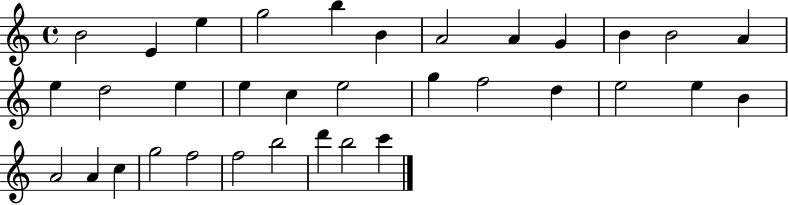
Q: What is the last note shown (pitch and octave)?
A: C6